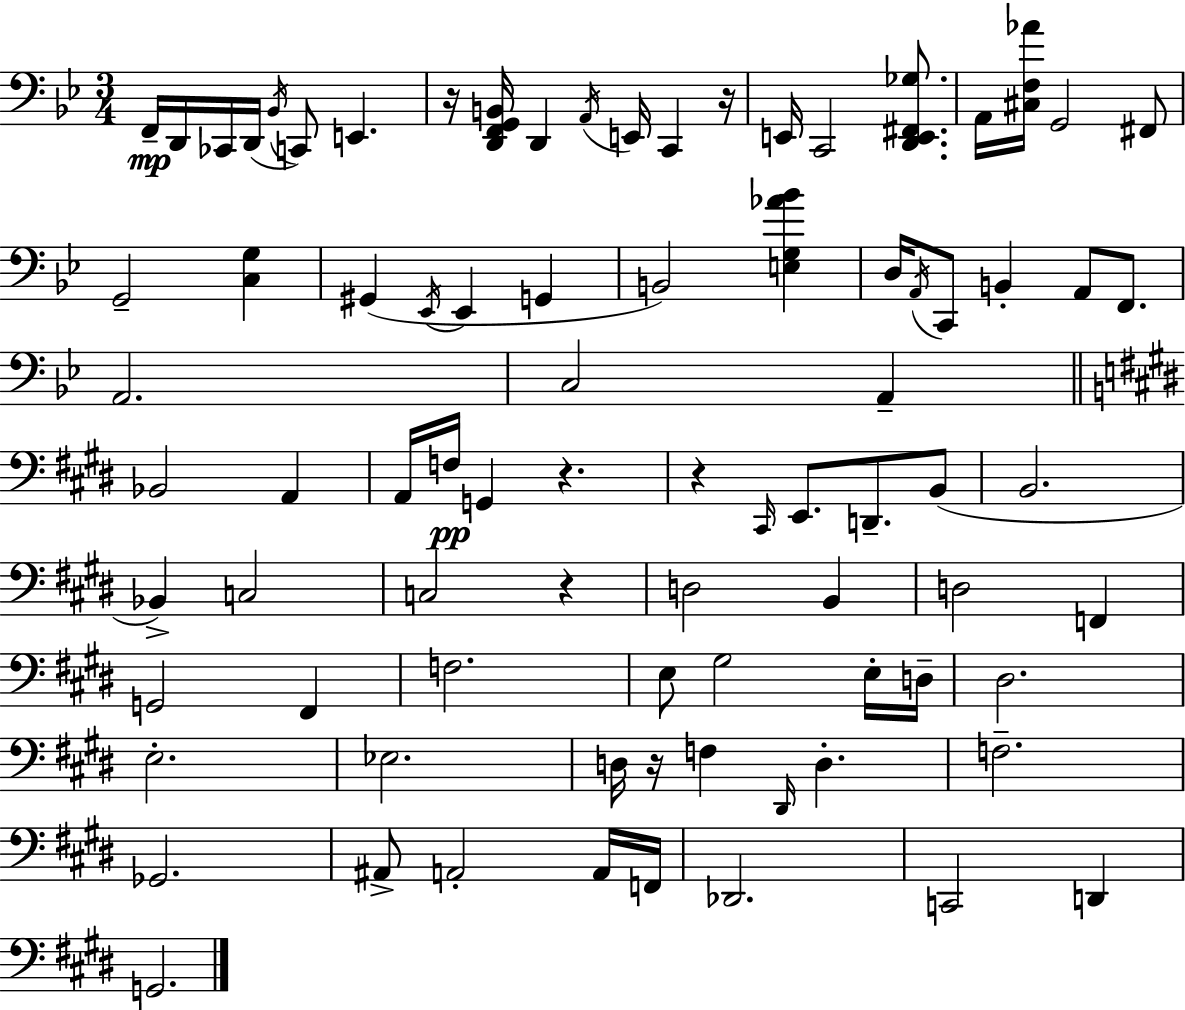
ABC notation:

X:1
T:
M:3/4
L:1/8
K:Bb clef=bass
!mp!!tenuto!F,,/2 D,,/2 _C,,/2 (D,,/2 {/B,,/2} =C,,) =E,,3 | z/2 [D,,F,,G,,=B,,]/2 D,,2 {/A,,/2} =E,,/2 C,,2 z/2 | =E,,/2 C,,4 [D,,=E,,^F,,_G,]3/2 | A,,/2 [^C,F,_A]/2 G,,4 ^F,, |
!tenuto!G,,4 [C,G,]2 | (^G,,2 {/E,,/2} E,,2 =G,,2 | =B,,4) [=E,G,_A_B]2 | D,/2 {/A,,/2} C,, .=B,,2 A,, F,,3/2 |
A,,6 | C,4 !tenuto!A,,2 ||
K:E clef=bass
_B,,4 A,,2 | A,,/2 !pp!=F,/2 =G,,2 z3 | z2 {C,,/2} E,,3/2 !tenuto!=D,,3/2 (B,, | B,,6 |
!accent!_B,,2) =C,4 | =C,4 z2 | =D,4 B,,2 | =D,4 =F,,2 |
=G,,4 F,,2 | =F,6 | E, G,4 .E,/2 !tenuto!=D,/2 | D,6 |
.E,6 | _E,6 | =D,/2 z/2 =F,2 {^D,,/2} .=D,3 | !tenuto!=F,6 |
_G,,6 | !accent!^A,, .=A,,4 =A,,/2 =F,,/2 | _D,,6 | =C,,4 =D,,2 |
=G,,6 |]